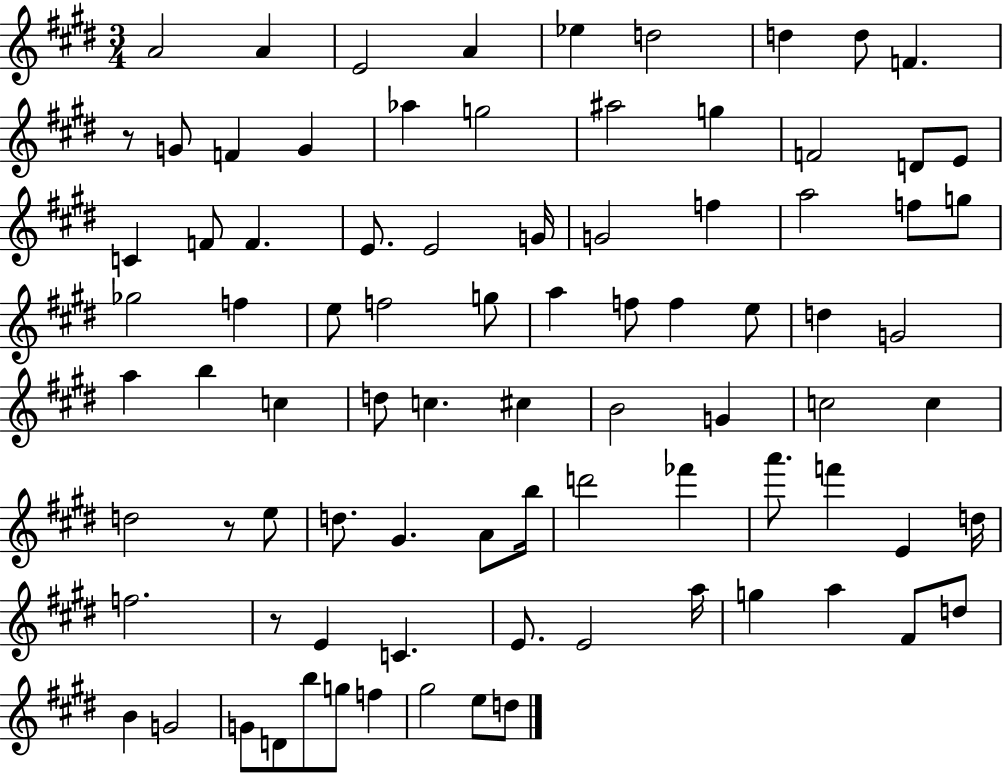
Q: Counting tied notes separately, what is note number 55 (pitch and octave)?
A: G#4